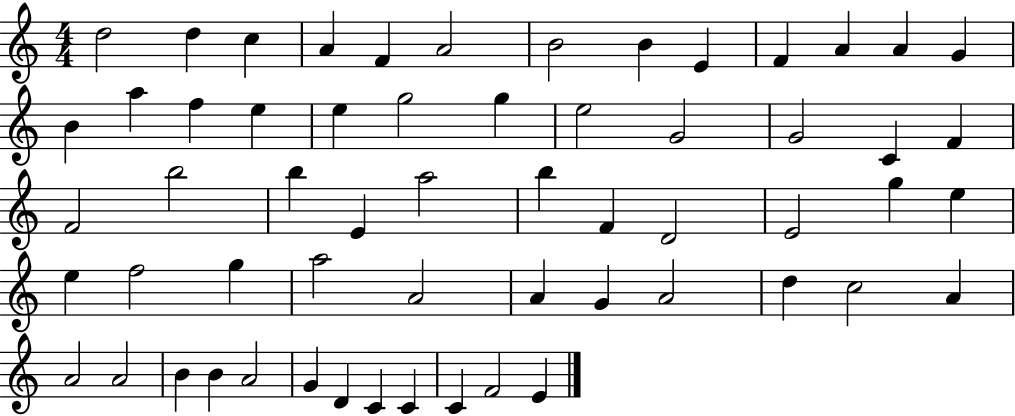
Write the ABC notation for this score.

X:1
T:
M:4/4
L:1/8
K:C
d4 d2 c2 | A2 F2 A4 | B4 B2 E2 | F2 A2 A2 G2 |
B2 a2 f2 e2 | e2 g4 g2 | e4 G4 | G4 C2 F2 |
F4 b4 | b2 E2 a4 | b2 F2 D4 | E4 g2 e2 |
e2 f4 g2 | a4 A4 | A2 G2 A4 | d2 c4 A2 |
A4 A4 | B2 B2 A4 | G2 D2 C2 C2 | C2 F4 E2 |]